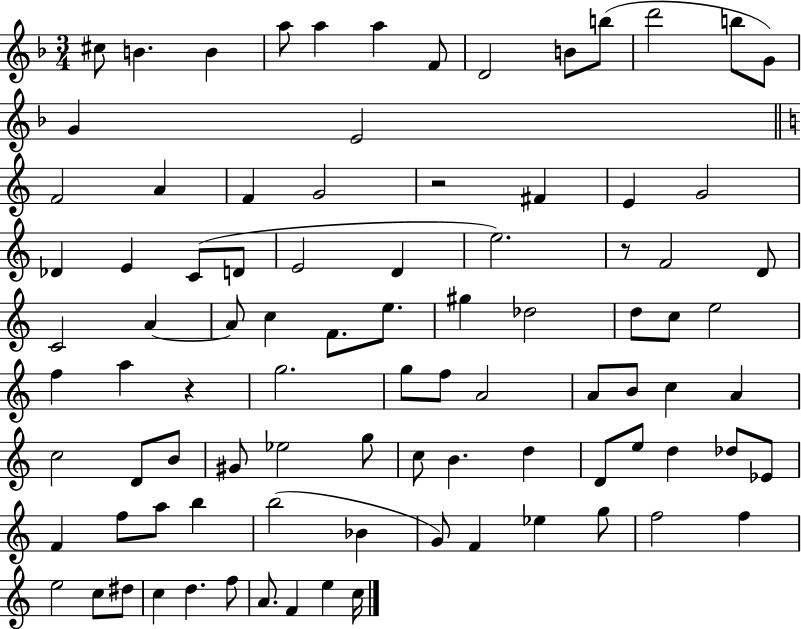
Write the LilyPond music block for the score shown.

{
  \clef treble
  \numericTimeSignature
  \time 3/4
  \key f \major
  cis''8 b'4. b'4 | a''8 a''4 a''4 f'8 | d'2 b'8 b''8( | d'''2 b''8 g'8) | \break g'4 e'2 | \bar "||" \break \key c \major f'2 a'4 | f'4 g'2 | r2 fis'4 | e'4 g'2 | \break des'4 e'4 c'8( d'8 | e'2 d'4 | e''2.) | r8 f'2 d'8 | \break c'2 a'4~ | a'8 c''4 f'8. e''8. | gis''4 des''2 | d''8 c''8 e''2 | \break f''4 a''4 r4 | g''2. | g''8 f''8 a'2 | a'8 b'8 c''4 a'4 | \break c''2 d'8 b'8 | gis'8 ees''2 g''8 | c''8 b'4. d''4 | d'8 e''8 d''4 des''8 ees'8 | \break f'4 f''8 a''8 b''4 | b''2( bes'4 | g'8) f'4 ees''4 g''8 | f''2 f''4 | \break e''2 c''8 dis''8 | c''4 d''4. f''8 | a'8. f'4 e''4 c''16 | \bar "|."
}